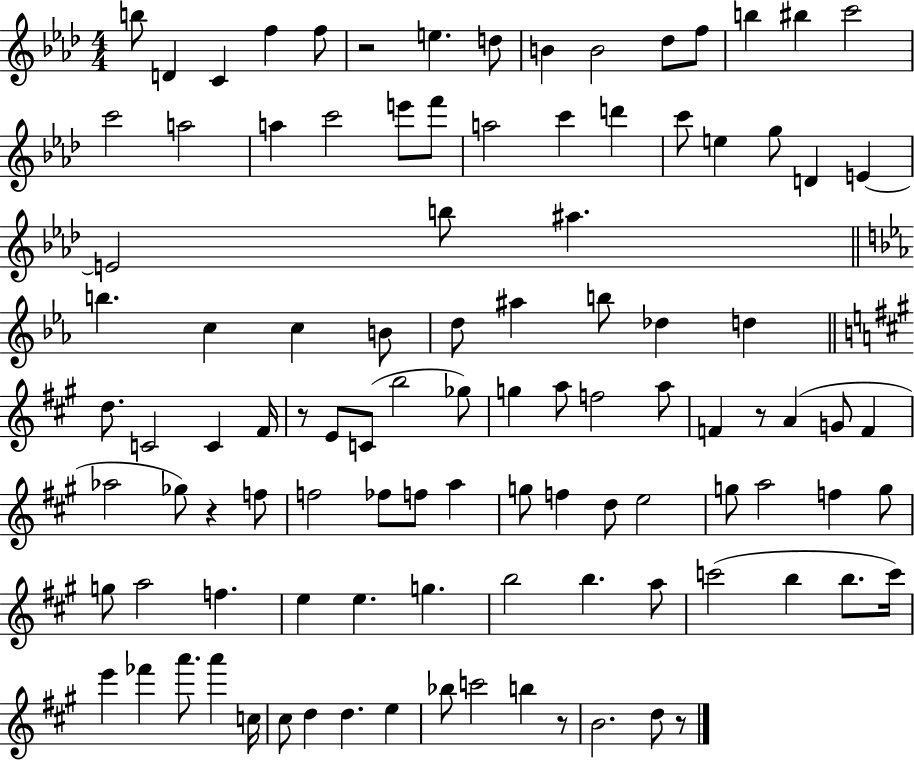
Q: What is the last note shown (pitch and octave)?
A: D5